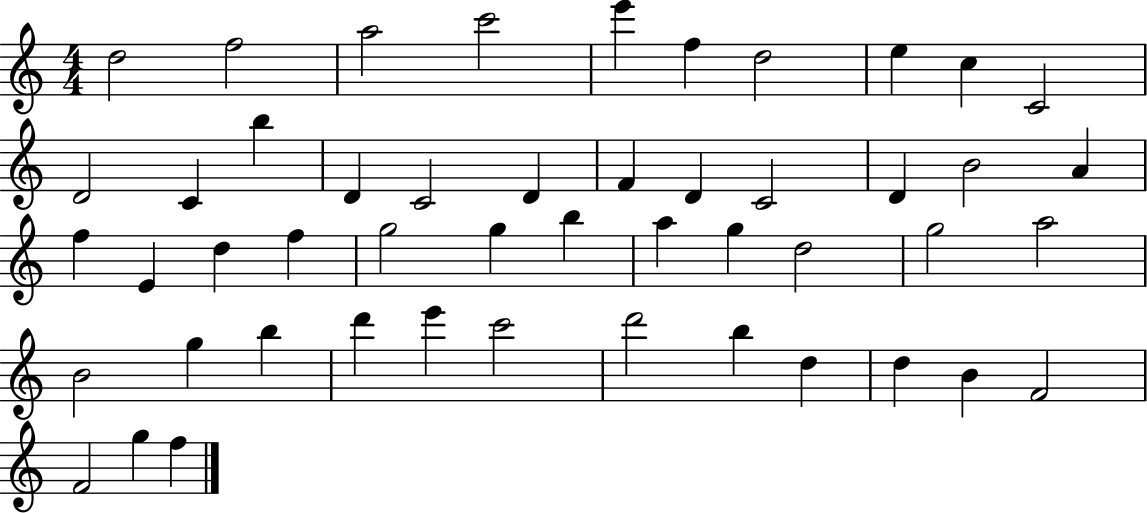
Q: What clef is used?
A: treble